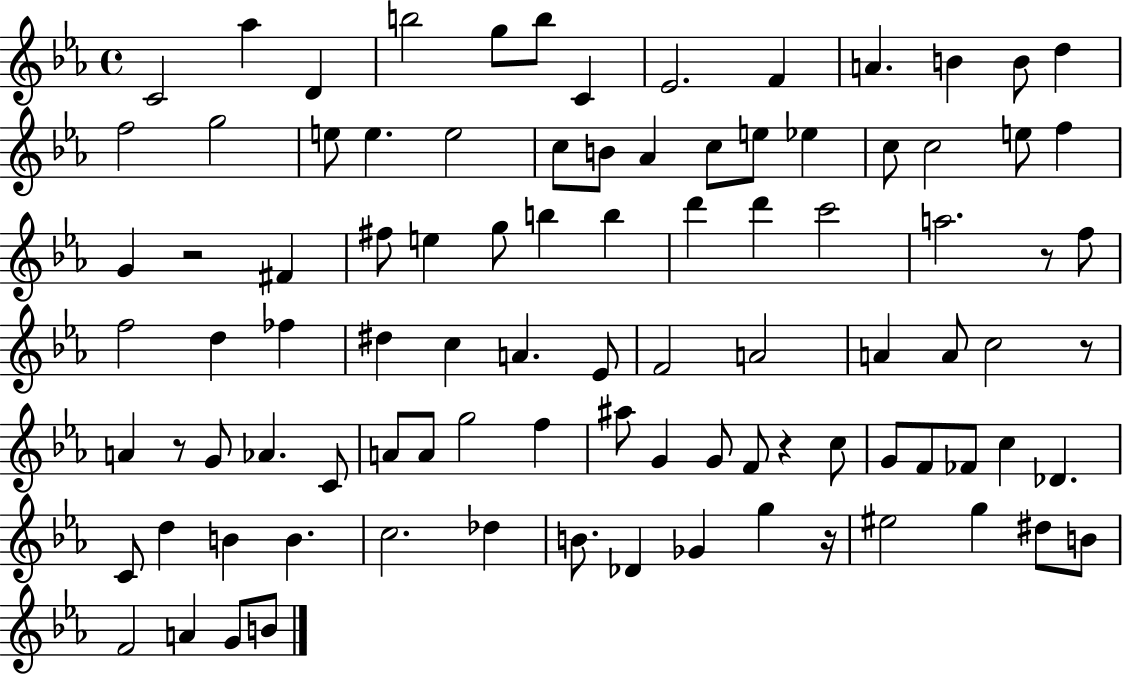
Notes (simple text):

C4/h Ab5/q D4/q B5/h G5/e B5/e C4/q Eb4/h. F4/q A4/q. B4/q B4/e D5/q F5/h G5/h E5/e E5/q. E5/h C5/e B4/e Ab4/q C5/e E5/e Eb5/q C5/e C5/h E5/e F5/q G4/q R/h F#4/q F#5/e E5/q G5/e B5/q B5/q D6/q D6/q C6/h A5/h. R/e F5/e F5/h D5/q Fb5/q D#5/q C5/q A4/q. Eb4/e F4/h A4/h A4/q A4/e C5/h R/e A4/q R/e G4/e Ab4/q. C4/e A4/e A4/e G5/h F5/q A#5/e G4/q G4/e F4/e R/q C5/e G4/e F4/e Fb4/e C5/q Db4/q. C4/e D5/q B4/q B4/q. C5/h. Db5/q B4/e. Db4/q Gb4/q G5/q R/s E#5/h G5/q D#5/e B4/e F4/h A4/q G4/e B4/e